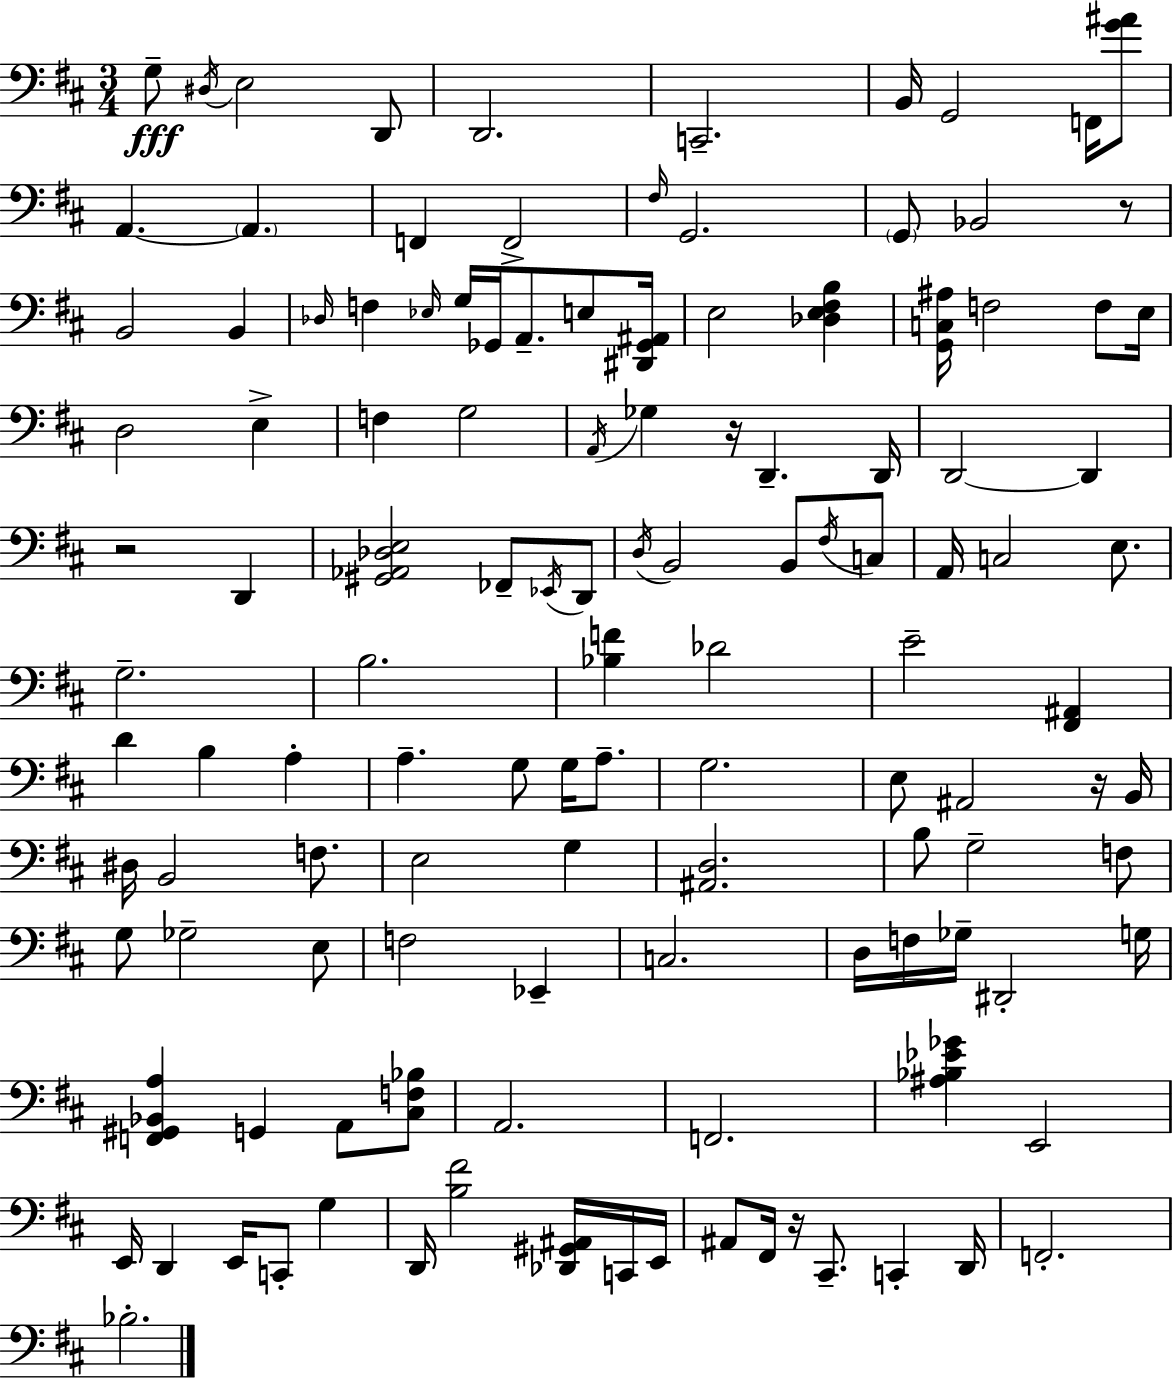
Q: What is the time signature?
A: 3/4